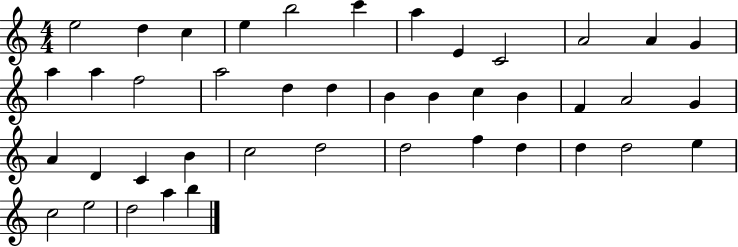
{
  \clef treble
  \numericTimeSignature
  \time 4/4
  \key c \major
  e''2 d''4 c''4 | e''4 b''2 c'''4 | a''4 e'4 c'2 | a'2 a'4 g'4 | \break a''4 a''4 f''2 | a''2 d''4 d''4 | b'4 b'4 c''4 b'4 | f'4 a'2 g'4 | \break a'4 d'4 c'4 b'4 | c''2 d''2 | d''2 f''4 d''4 | d''4 d''2 e''4 | \break c''2 e''2 | d''2 a''4 b''4 | \bar "|."
}